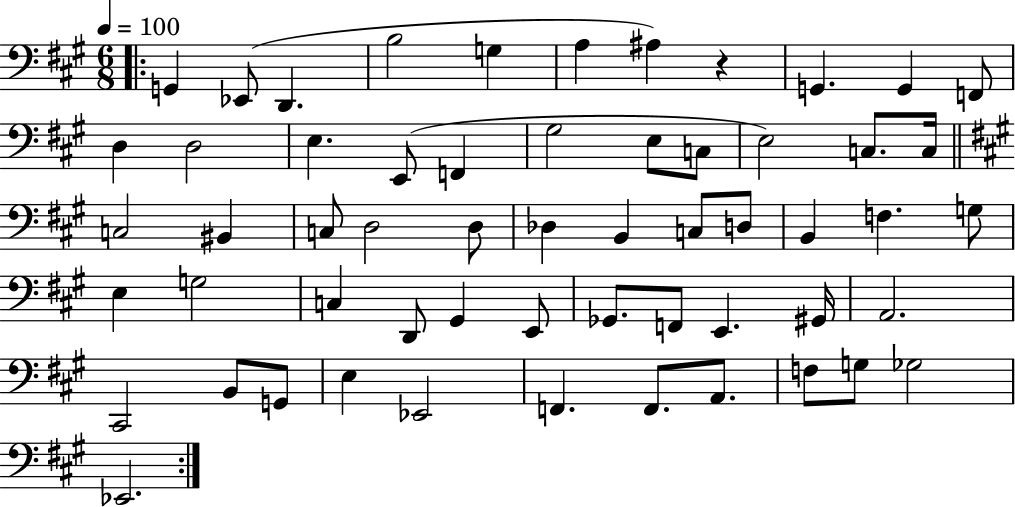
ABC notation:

X:1
T:
M:6/8
L:1/8
Q:1/4=100
K:A clef=bass
|: =G,,2 (_E,, D,,3 | B,4 =G,2 | A,2 ^A,2) z2 | =G,,3 =G,,2 =F,, |
D,2 D,4 | E,3 (E,, =F,,2 | G,4 E, =C, | E,4) =C,3/2 =C,/2 ||
K:A clef=bass
=C,4 ^B,,2 | =C, D,4 D, | _D,2 B,,2 =C, =D, | B,,2 =F,3 =G, |
E,2 =G,4 | =C,2 D,, G,,2 E,, | _G,,3/2 =F,, E,,3 ^G,,/2 | A,,6 |
C,,4 B,, =G,, | E,2 _E,,4 | =F,,3 =F,,3/2 A,,3/2 | =F, =G, _G,4 |
_E,,6 :|